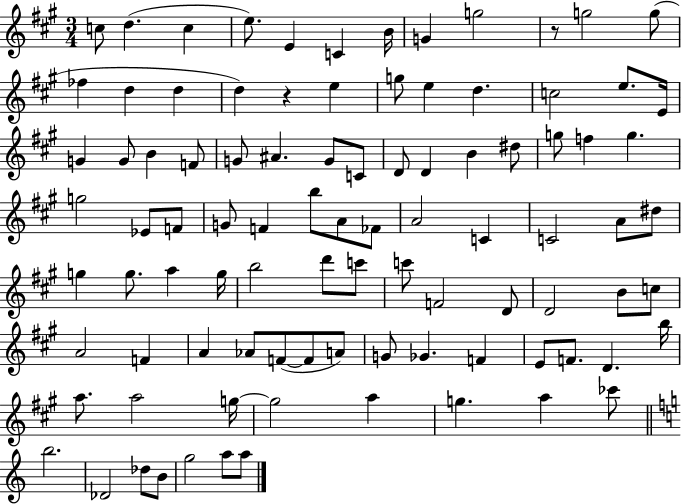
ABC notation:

X:1
T:
M:3/4
L:1/8
K:A
=c (d3 =c2 | e3/2) E2 =C2 B/2 | =G2 =g4 | z =g4 (=g |
_f2 d2 d2 | d2) z2 e2 | =g e2 d3 | =c4 e3/2 E/2 |
=G2 =G B2 =F | =G ^A3 =G =C | D D2 B2 ^d | =g =f2 =g3 |
=g4 _E =F | =G =F2 b A _F | A4 =C2 | =C4 A ^d |
=g2 =g3/2 a2 =g/2 | b4 d' =c' | =c' =F4 D | D4 B =c |
A4 =F2 | A2 _A (=F- =F =A) | =G _G3 =F2 | E =F3/2 D3 b/2 |
a3/2 a4 =g/2- | =g4 a2 | =g3 a2 _c' ||
K:C
b6 | _D4 _d B | g4 a a |]